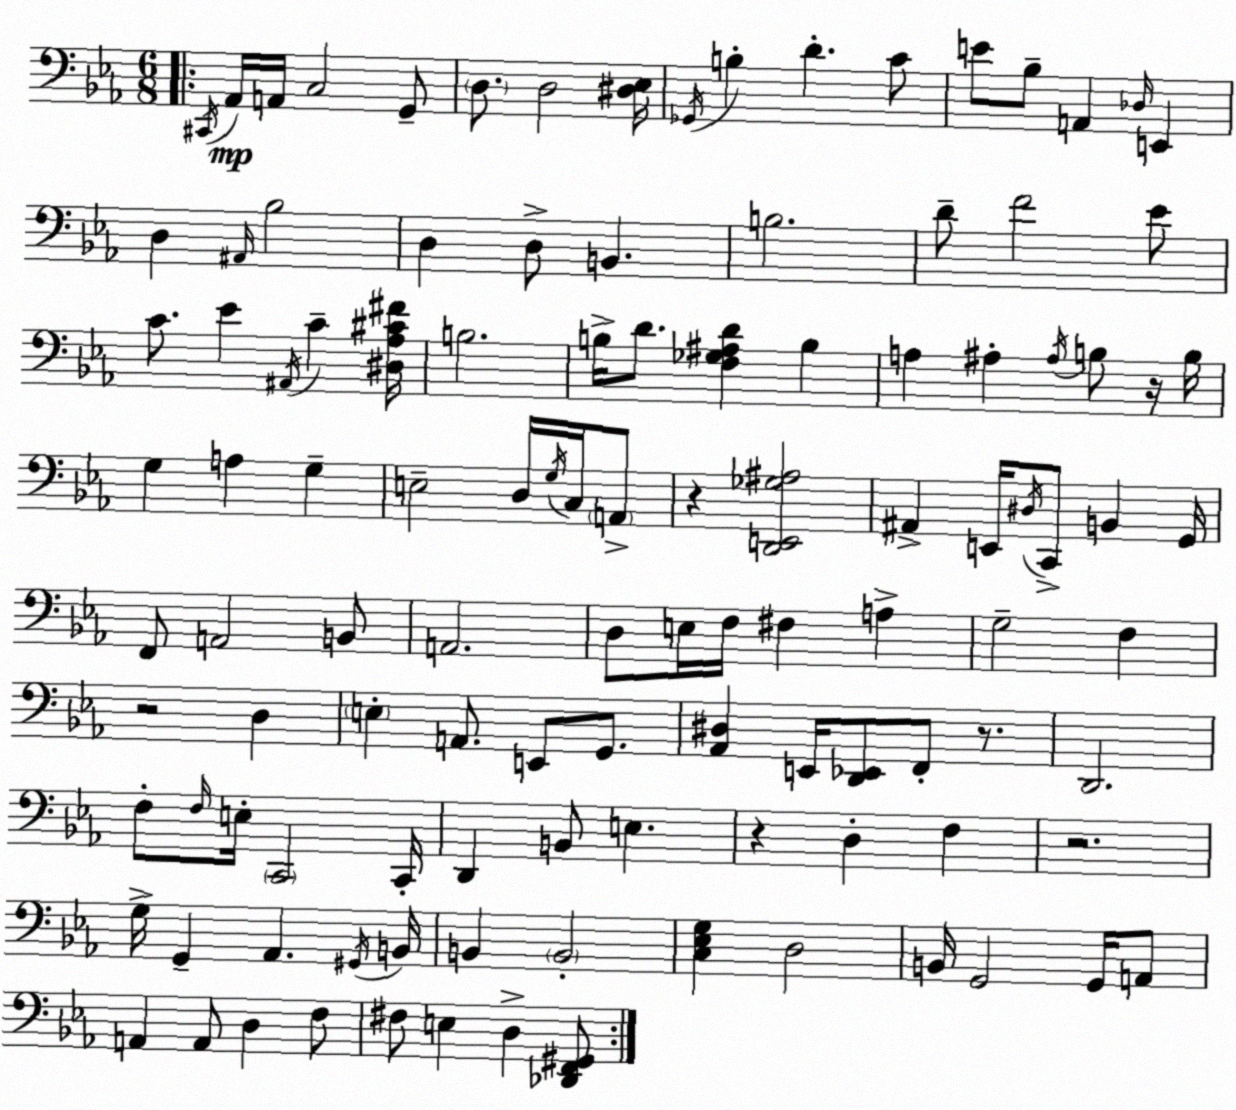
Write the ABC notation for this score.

X:1
T:
M:6/8
L:1/8
K:Cm clef=bass
|: {/^C,,/2} !mp!A,,/2 =A,,/2 =C,4 !tenuto!G,, | D,3/2 D,4 [^D,E,]/2 | {/_G,,/2} .=B,2 .D3 C | =E !tenuto!B, =A,,2 {_D,/2} =E,,2 |
D,2 {^A,,/2} B,4 | D,2 !accent!D, =B,,3 | =B,6 | !tenuto!D F4 E |
C3/2 E2 {/^A,,/2} !tenuto!C2 [^D,_A,^C^F]/2 | =B,6 | !accent!=B,/2 D3/2 [F,_G,^A,D]2 =B,2 | =A,2 .^A,2 {/^A,/2} =B, z/2 =B,/2 |
G,2 =A,2 !tenuto!G,2 | !tenuto!=E,4 D,/2 {/G,/2} C,/2 !accent!=A,, | z2 [D,,=E,,_G,^A,]4 | !accent!^A,,2 =E,,/2 {/^D,/2} !accent!C,, =B,,2 G,,/2 |
F,, =A,,4 =B,, | =A,,6 | D, =E,/2 F,/2 ^F,2 !accent!=A,2 | !tenuto!G,4 F,2 |
z4 D,2 | .=E,2 =A,,3/2 =E,, G,,3/2 | [A,,^D,]2 =E,,/2 [=D,,_E,,] .F,, z3/2 | D,,6 |
.F, {F,/2} .=E,/2 C,,4 .C,,/2 | D,,2 =B,, =E,3 | z2 .D,2 F,2 | z6 |
!accent!G,/2 !tenuto!G,,2 A,,3 {/^G,,/2} =B,,/2 | =B,,2 .=B,,4 | [C,E,G,]2 D,4 | =B,,/2 G,,4 G,,/2 =A,, |
=A,,2 =A,, D,2 F, | ^F, =E,2 !accent!D,2 [_D,,=F,,^G,,] :|